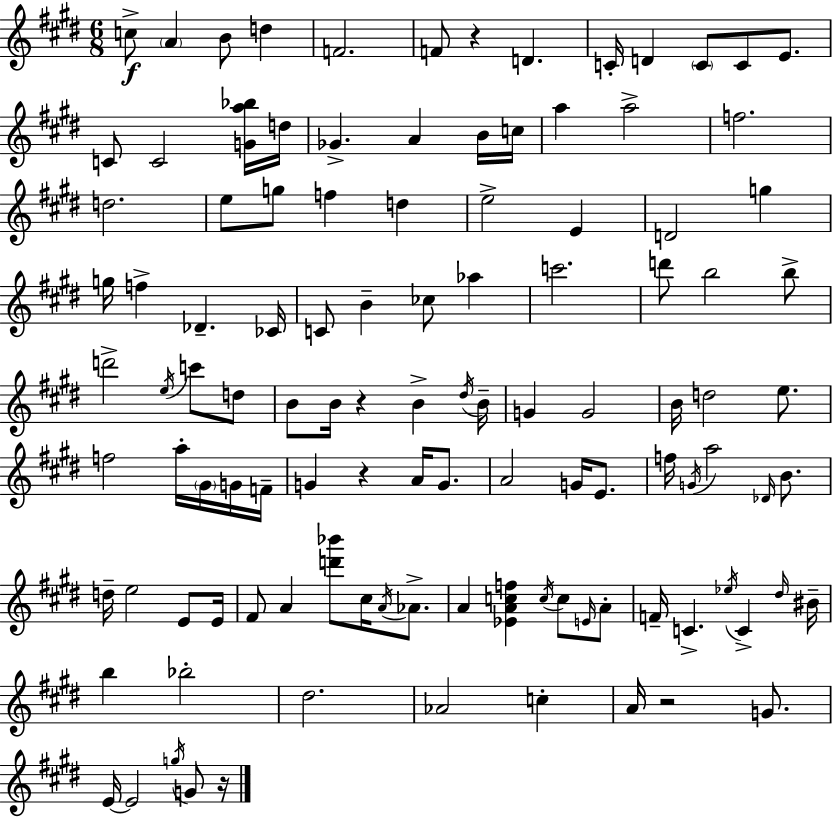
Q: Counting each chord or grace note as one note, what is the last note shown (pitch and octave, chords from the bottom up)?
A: G4